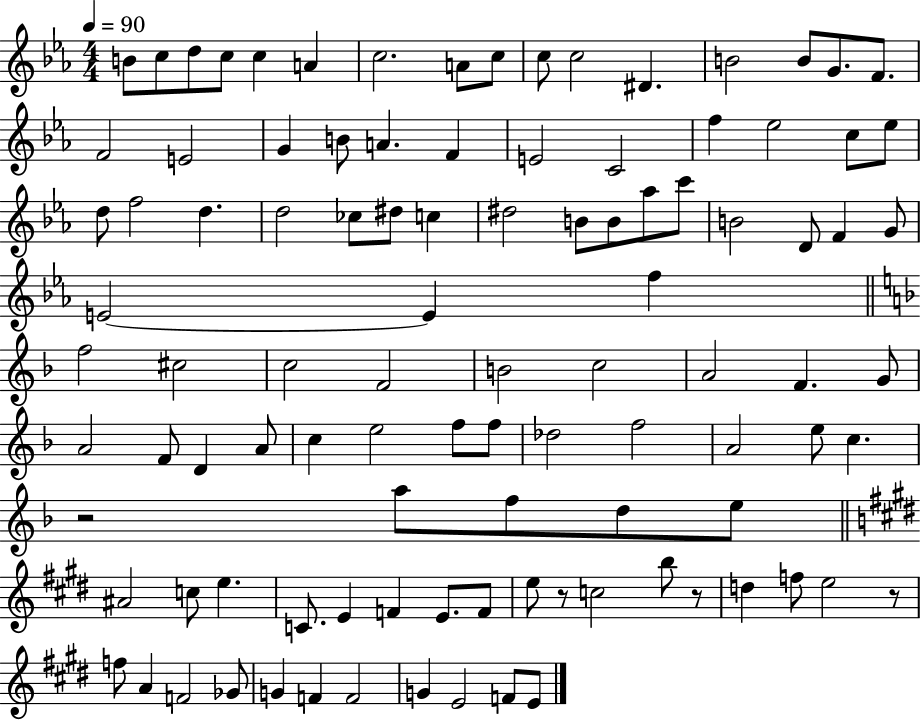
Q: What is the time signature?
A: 4/4